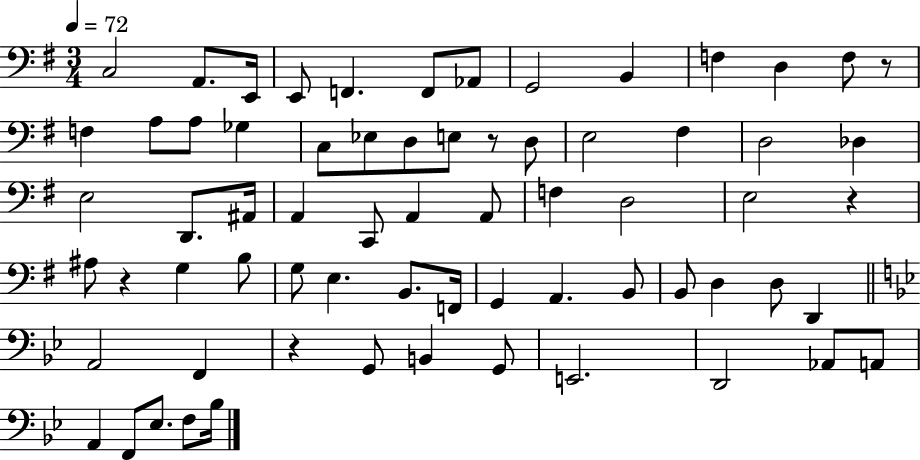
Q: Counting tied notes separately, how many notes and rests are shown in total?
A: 68